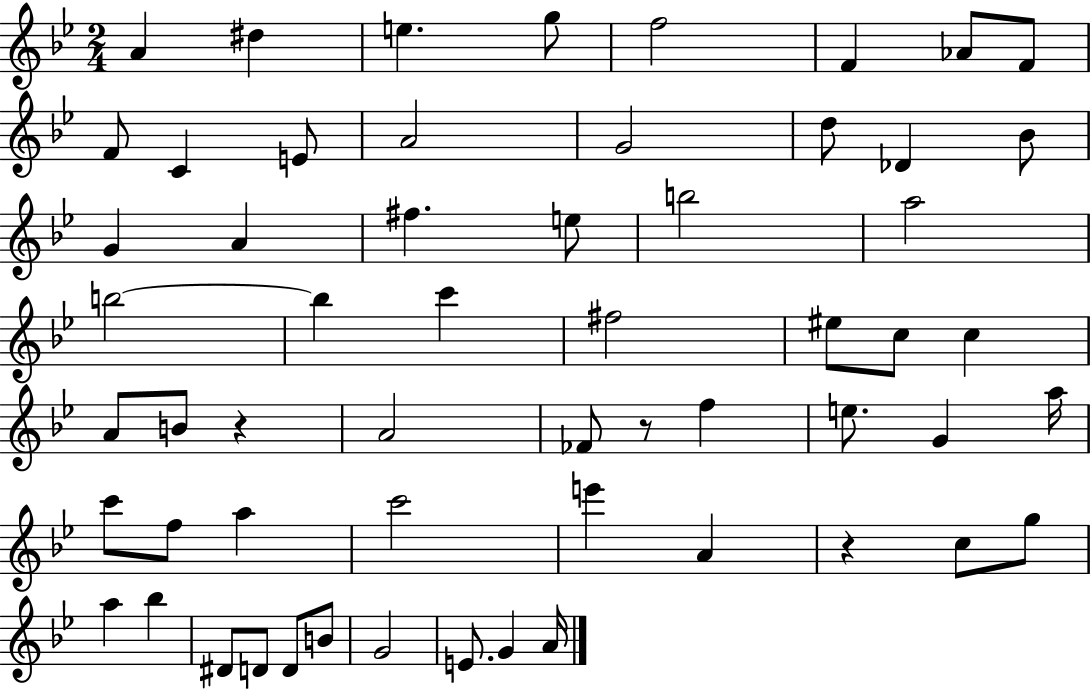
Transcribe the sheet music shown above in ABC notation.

X:1
T:
M:2/4
L:1/8
K:Bb
A2 ^d2 | =e3 g | f4 | F2 _A F |
F C2 =E | A4 | G4 | d _D2 B |
G2 A2 | ^f3 =e | =b4 | a4 |
=b4- | =b2 c'2 | ^f4 | ^e c c2 |
A =B z2 | A4 | _F z =f2 | =e3/2 G2 a/2 |
c' f a2 | c'4 | =e'2 A2 | z2 c g |
a2 b2 | ^D =D =D =B | G4 | =E3/2 G2 A/2 |]